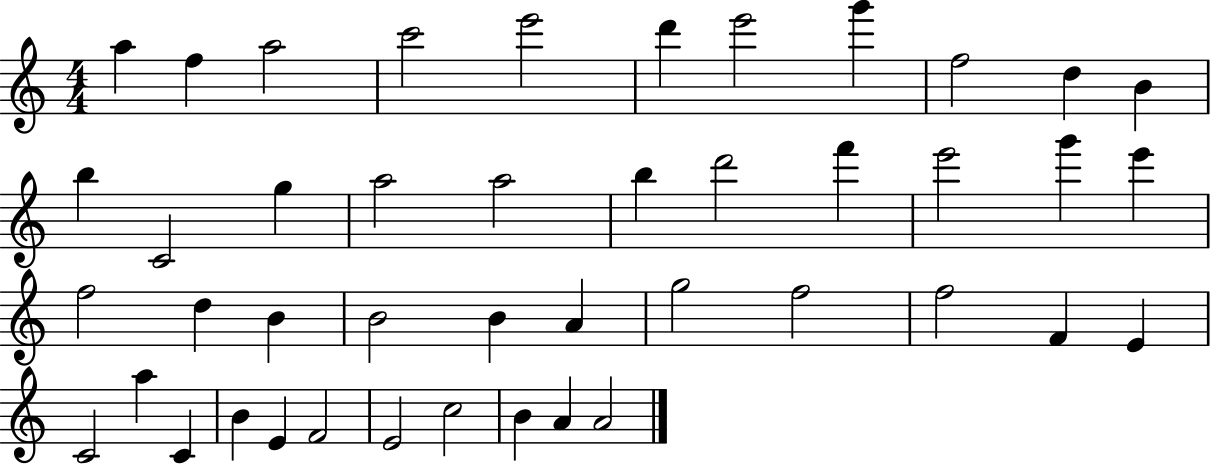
A5/q F5/q A5/h C6/h E6/h D6/q E6/h G6/q F5/h D5/q B4/q B5/q C4/h G5/q A5/h A5/h B5/q D6/h F6/q E6/h G6/q E6/q F5/h D5/q B4/q B4/h B4/q A4/q G5/h F5/h F5/h F4/q E4/q C4/h A5/q C4/q B4/q E4/q F4/h E4/h C5/h B4/q A4/q A4/h